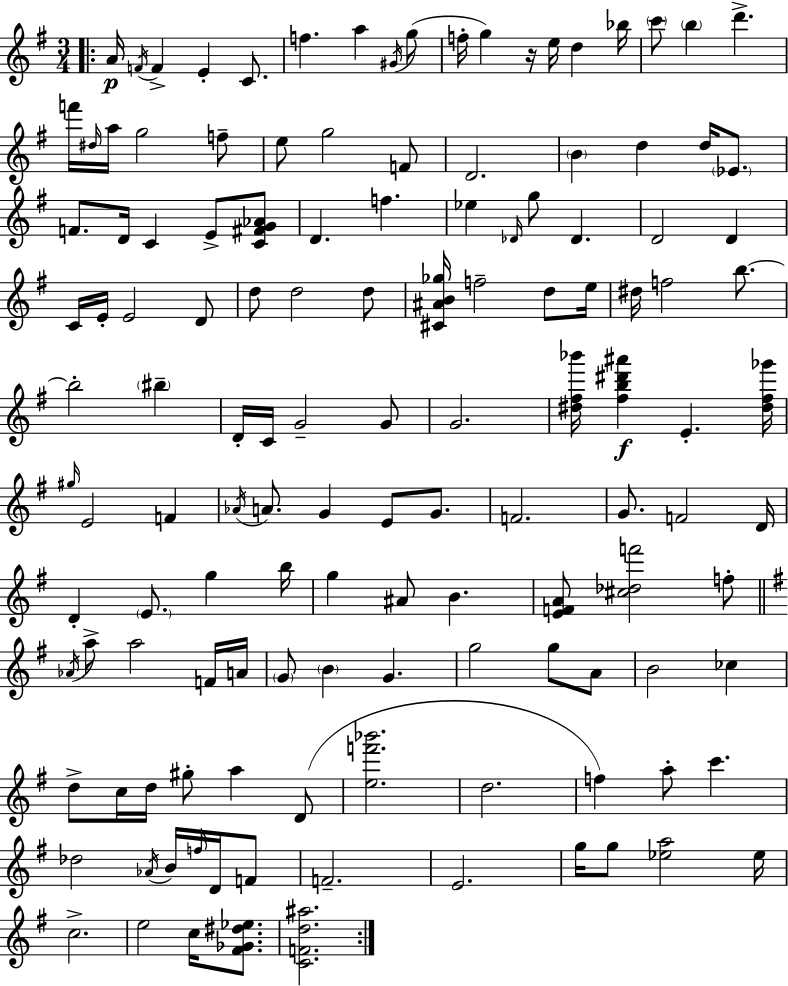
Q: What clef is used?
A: treble